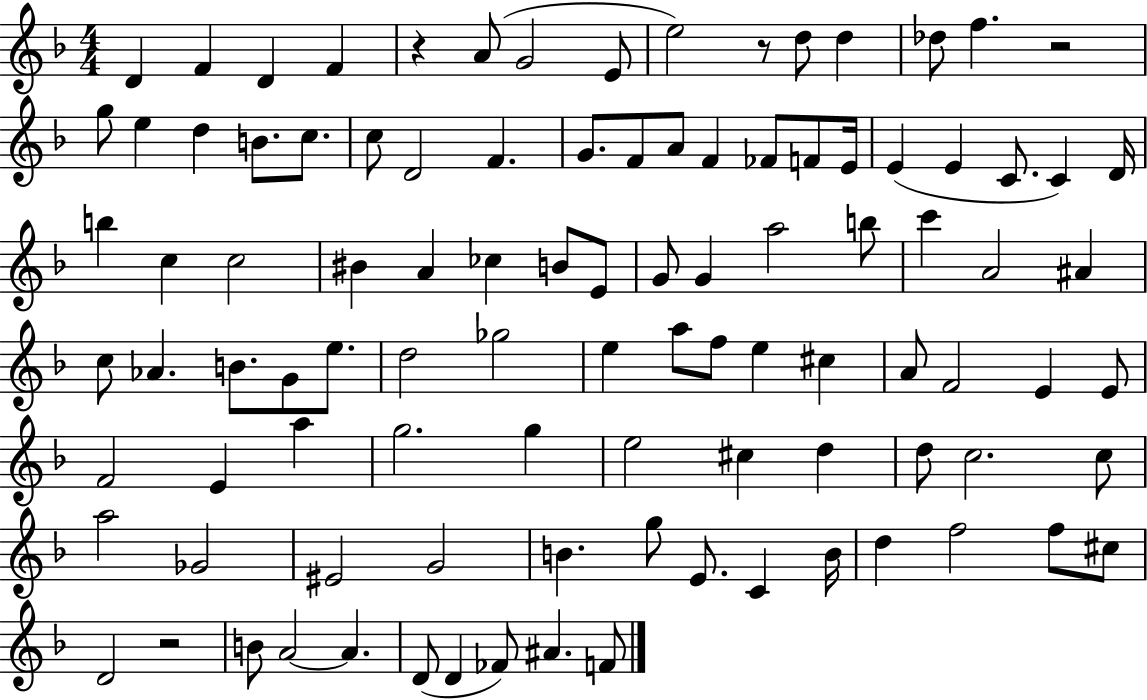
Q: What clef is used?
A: treble